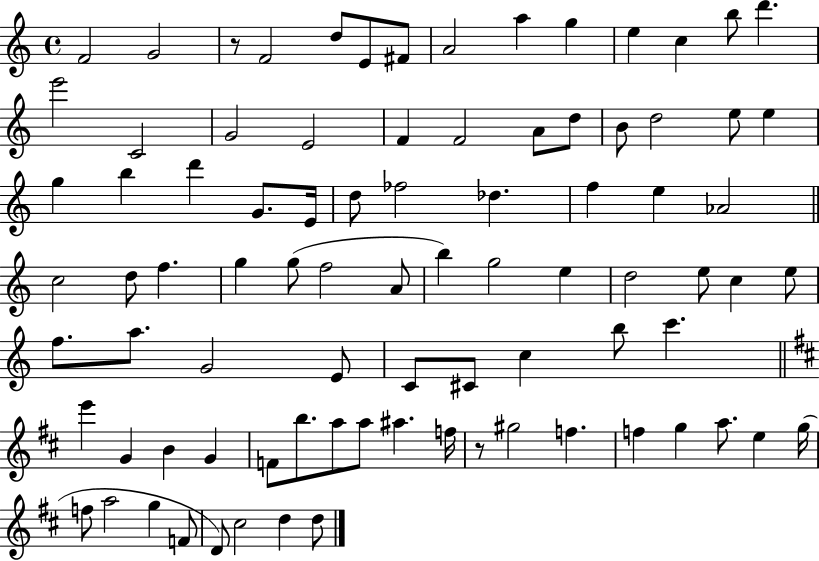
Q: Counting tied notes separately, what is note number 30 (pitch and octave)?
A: E4